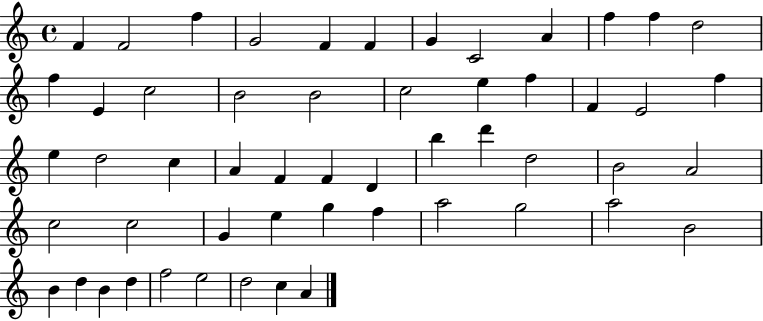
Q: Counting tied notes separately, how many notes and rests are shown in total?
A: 54